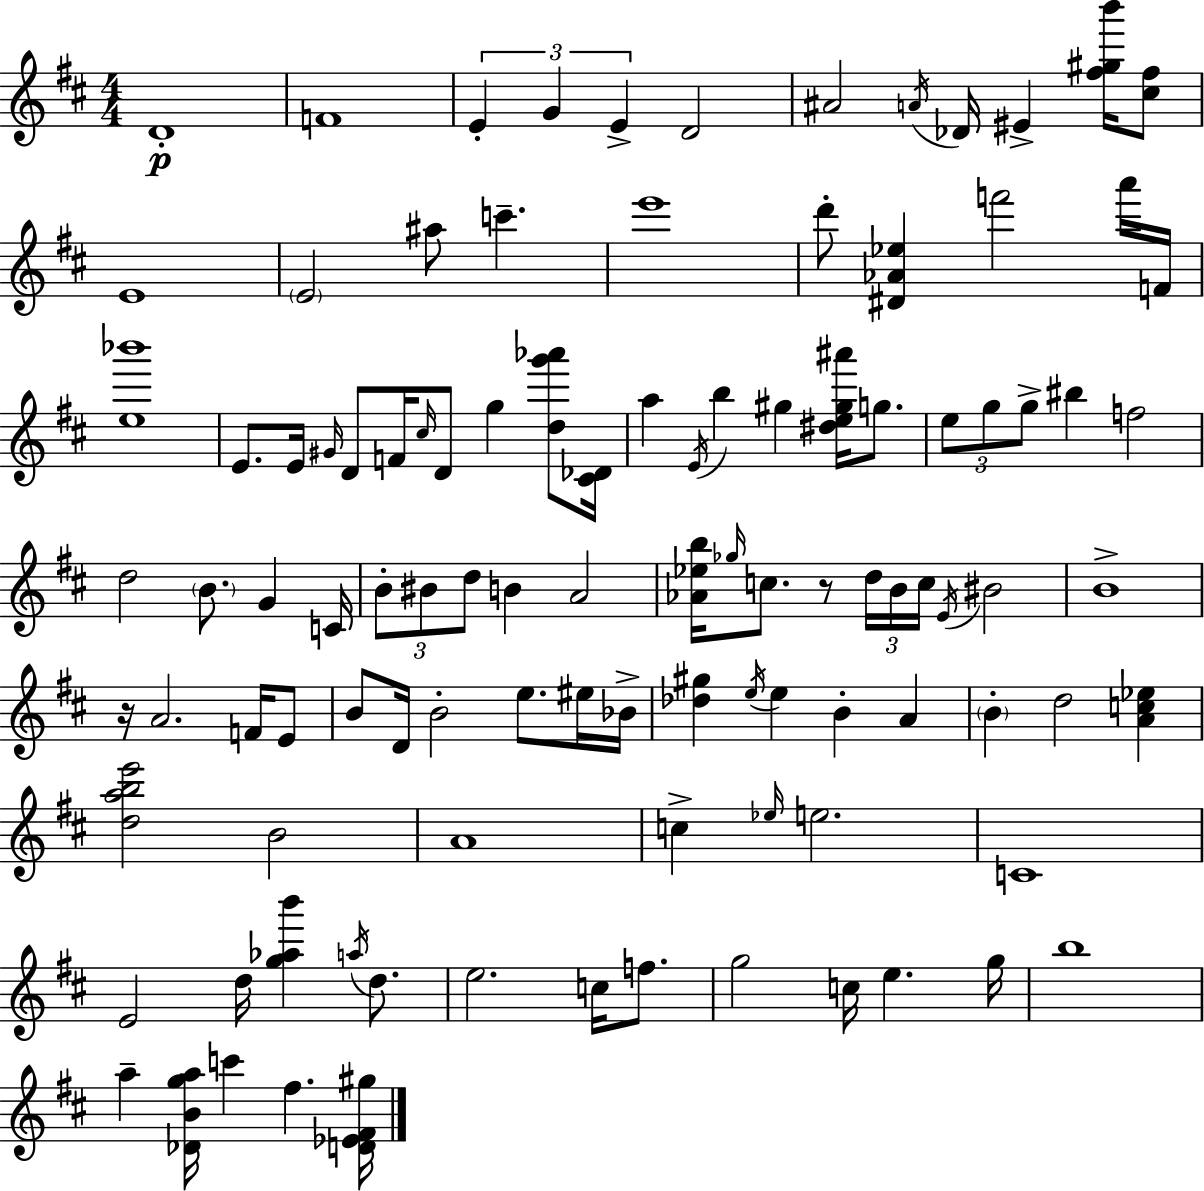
{
  \clef treble
  \numericTimeSignature
  \time 4/4
  \key d \major
  d'1-.\p | f'1 | \tuplet 3/2 { e'4-. g'4 e'4-> } d'2 | ais'2 \acciaccatura { a'16 } des'16 eis'4-> <fis'' gis'' b'''>16 <cis'' fis''>8 | \break e'1 | \parenthesize e'2 ais''8 c'''4.-- | e'''1 | d'''8-. <dis' aes' ees''>4 f'''2 a'''16 f'16 | \break <e'' bes'''>1 | e'8. e'16 \grace { gis'16 } d'8 f'16 \grace { cis''16 } d'8 g''4 <d'' g''' aes'''>8 <cis' des'>16 | a''4 \acciaccatura { e'16 } b''4 gis''4 <dis'' e'' gis'' ais'''>16 g''8. | \tuplet 3/2 { e''8 g''8 g''8-> } bis''4 f''2 | \break d''2 \parenthesize b'8. g'4 c'16 | \tuplet 3/2 { b'8-. bis'8 d''8 } b'4 a'2 | <aes' ees'' b''>16 \grace { ges''16 } c''8. r8 \tuplet 3/2 { d''16 b'16 c''16 } \acciaccatura { e'16 } bis'2 | b'1-> | \break r16 a'2. f'16 e'8 | b'8 d'16 b'2-. e''8. eis''16 bes'16-> | <des'' gis''>4 \acciaccatura { e''16 } e''4 b'4-. a'4 | \parenthesize b'4-. d''2 <a' c'' ees''>4 | \break <d'' a'' b'' e'''>2 b'2 | a'1 | c''4-> \grace { ees''16 } e''2. | c'1 | \break e'2 d''16 <g'' aes'' b'''>4 \acciaccatura { a''16 } d''8. | e''2. c''16 f''8. | g''2 c''16 e''4. g''16 | b''1 | \break a''4-- <des' b' g'' a''>16 c'''4 fis''4. <d' ees' fis' gis''>16 | \bar "|."
}